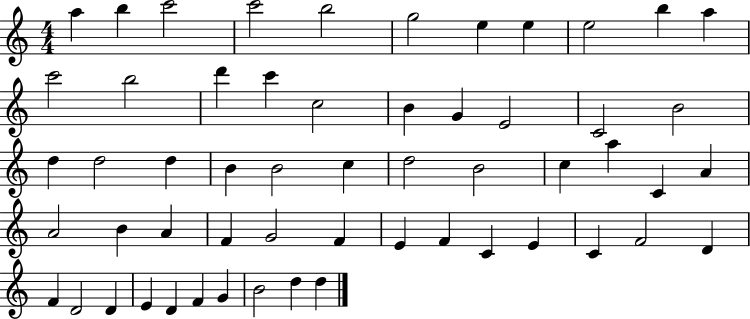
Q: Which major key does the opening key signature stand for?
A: C major